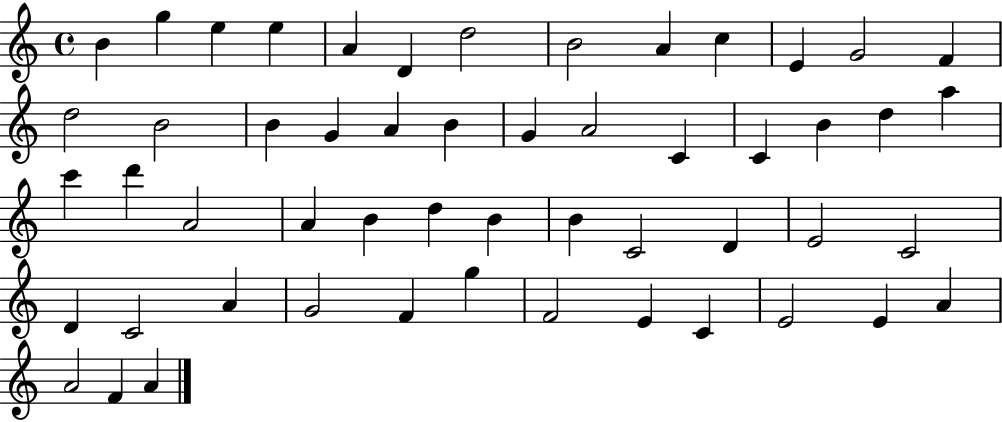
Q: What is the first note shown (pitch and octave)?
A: B4